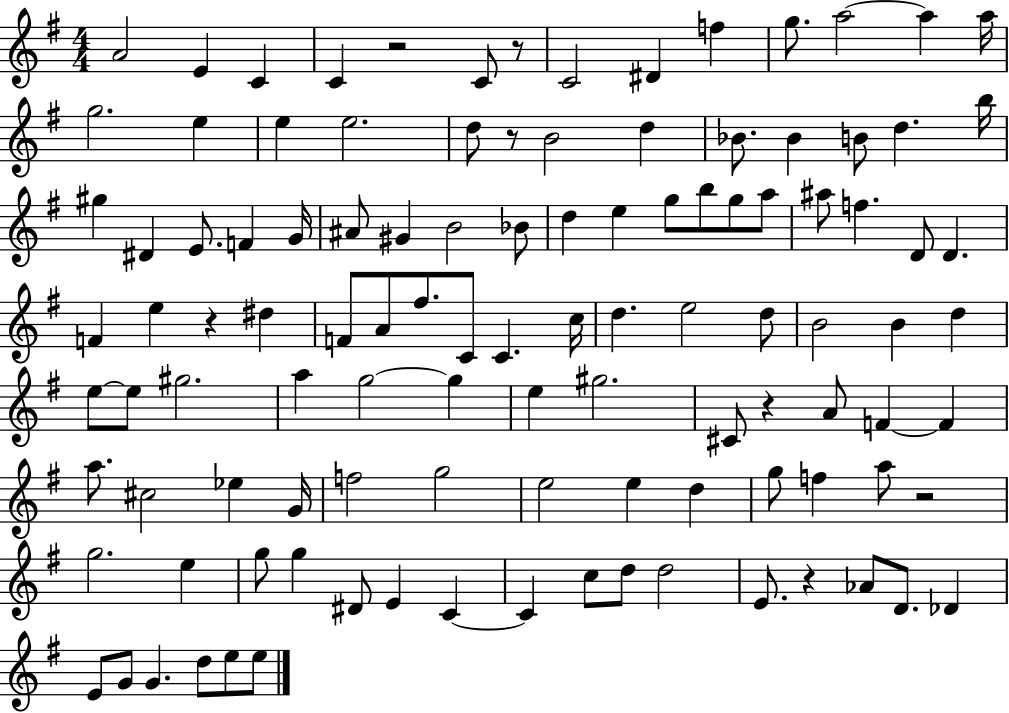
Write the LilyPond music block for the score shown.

{
  \clef treble
  \numericTimeSignature
  \time 4/4
  \key g \major
  a'2 e'4 c'4 | c'4 r2 c'8 r8 | c'2 dis'4 f''4 | g''8. a''2~ a''4 a''16 | \break g''2. e''4 | e''4 e''2. | d''8 r8 b'2 d''4 | bes'8. bes'4 b'8 d''4. b''16 | \break gis''4 dis'4 e'8. f'4 g'16 | ais'8 gis'4 b'2 bes'8 | d''4 e''4 g''8 b''8 g''8 a''8 | ais''8 f''4. d'8 d'4. | \break f'4 e''4 r4 dis''4 | f'8 a'8 fis''8. c'8 c'4. c''16 | d''4. e''2 d''8 | b'2 b'4 d''4 | \break e''8~ e''8 gis''2. | a''4 g''2~ g''4 | e''4 gis''2. | cis'8 r4 a'8 f'4~ f'4 | \break a''8. cis''2 ees''4 g'16 | f''2 g''2 | e''2 e''4 d''4 | g''8 f''4 a''8 r2 | \break g''2. e''4 | g''8 g''4 dis'8 e'4 c'4~ | c'4 c''8 d''8 d''2 | e'8. r4 aes'8 d'8. des'4 | \break e'8 g'8 g'4. d''8 e''8 e''8 | \bar "|."
}